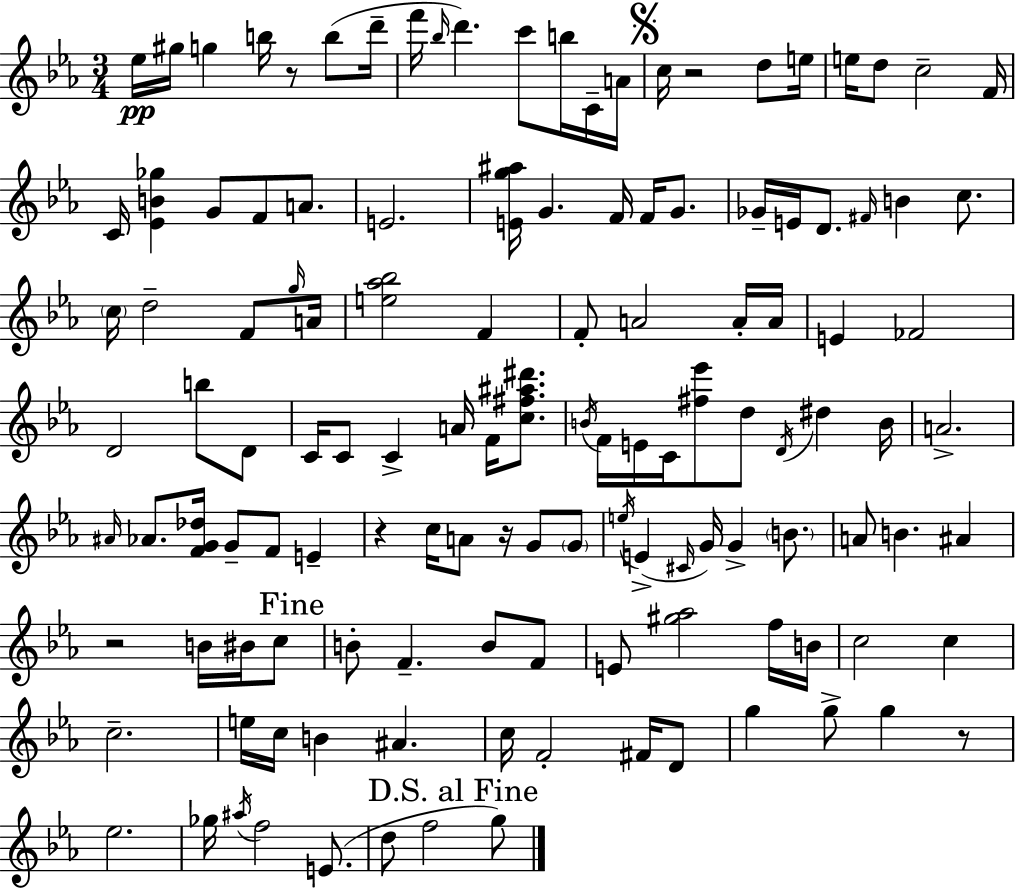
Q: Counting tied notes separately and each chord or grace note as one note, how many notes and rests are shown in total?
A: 127